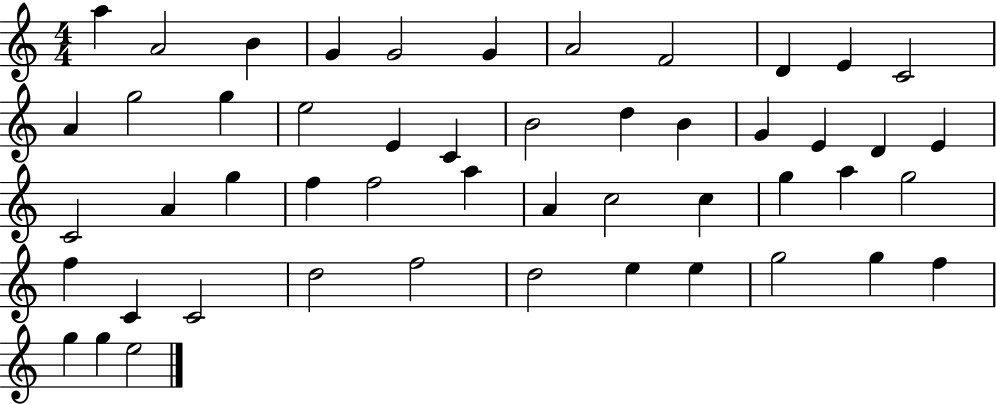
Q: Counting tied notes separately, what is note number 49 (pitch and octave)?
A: G5